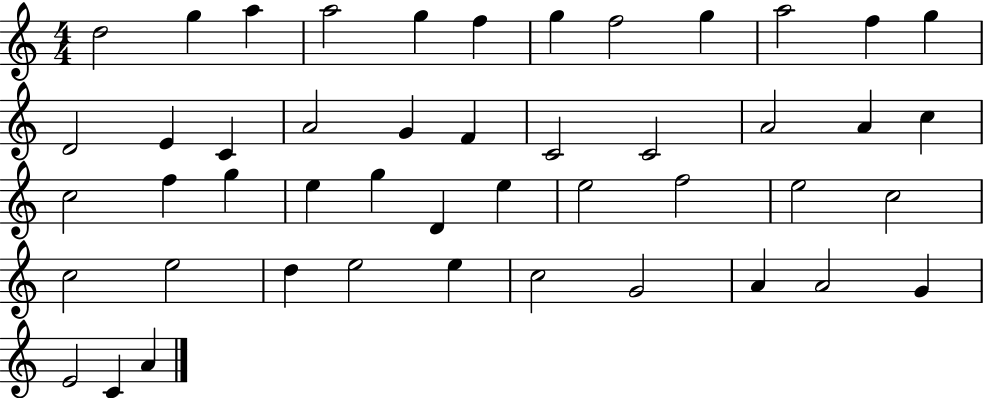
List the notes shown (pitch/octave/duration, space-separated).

D5/h G5/q A5/q A5/h G5/q F5/q G5/q F5/h G5/q A5/h F5/q G5/q D4/h E4/q C4/q A4/h G4/q F4/q C4/h C4/h A4/h A4/q C5/q C5/h F5/q G5/q E5/q G5/q D4/q E5/q E5/h F5/h E5/h C5/h C5/h E5/h D5/q E5/h E5/q C5/h G4/h A4/q A4/h G4/q E4/h C4/q A4/q